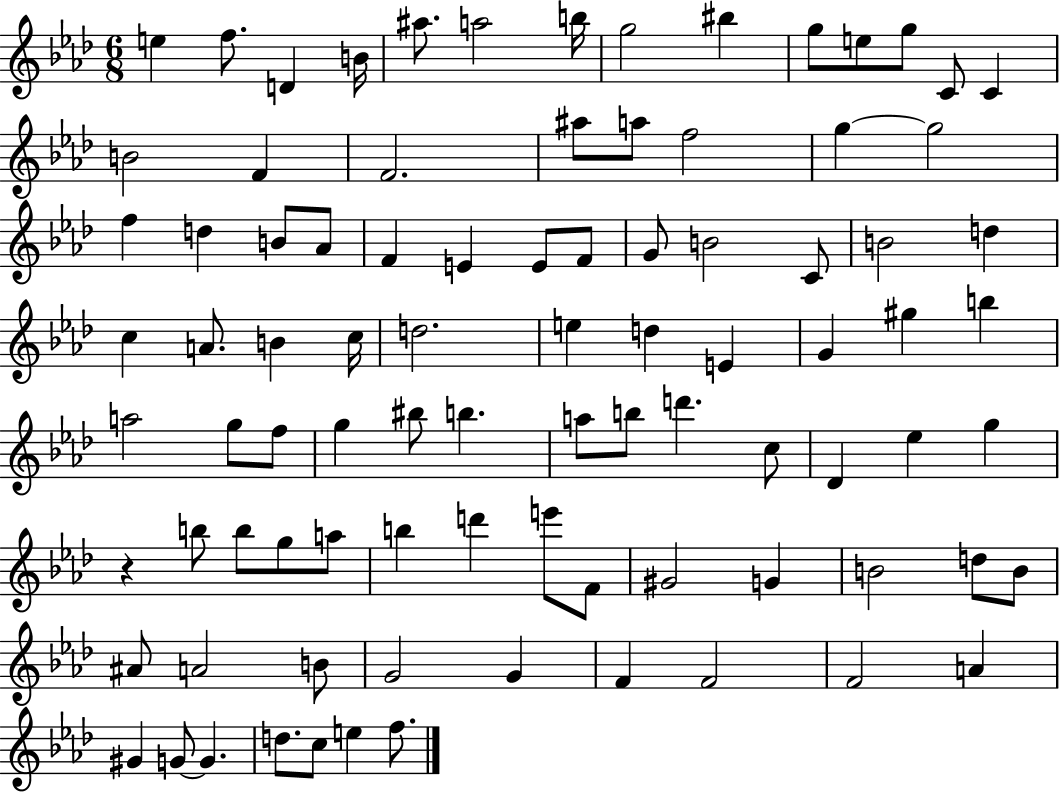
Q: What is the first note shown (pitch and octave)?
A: E5